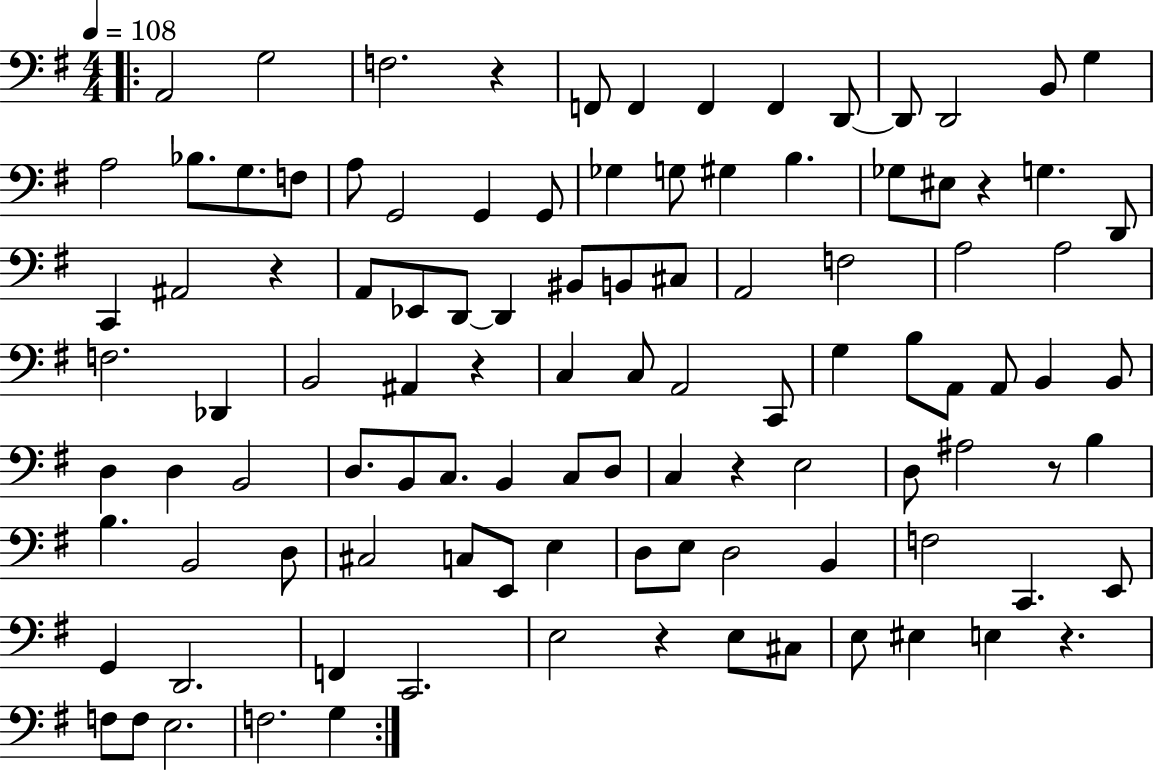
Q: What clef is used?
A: bass